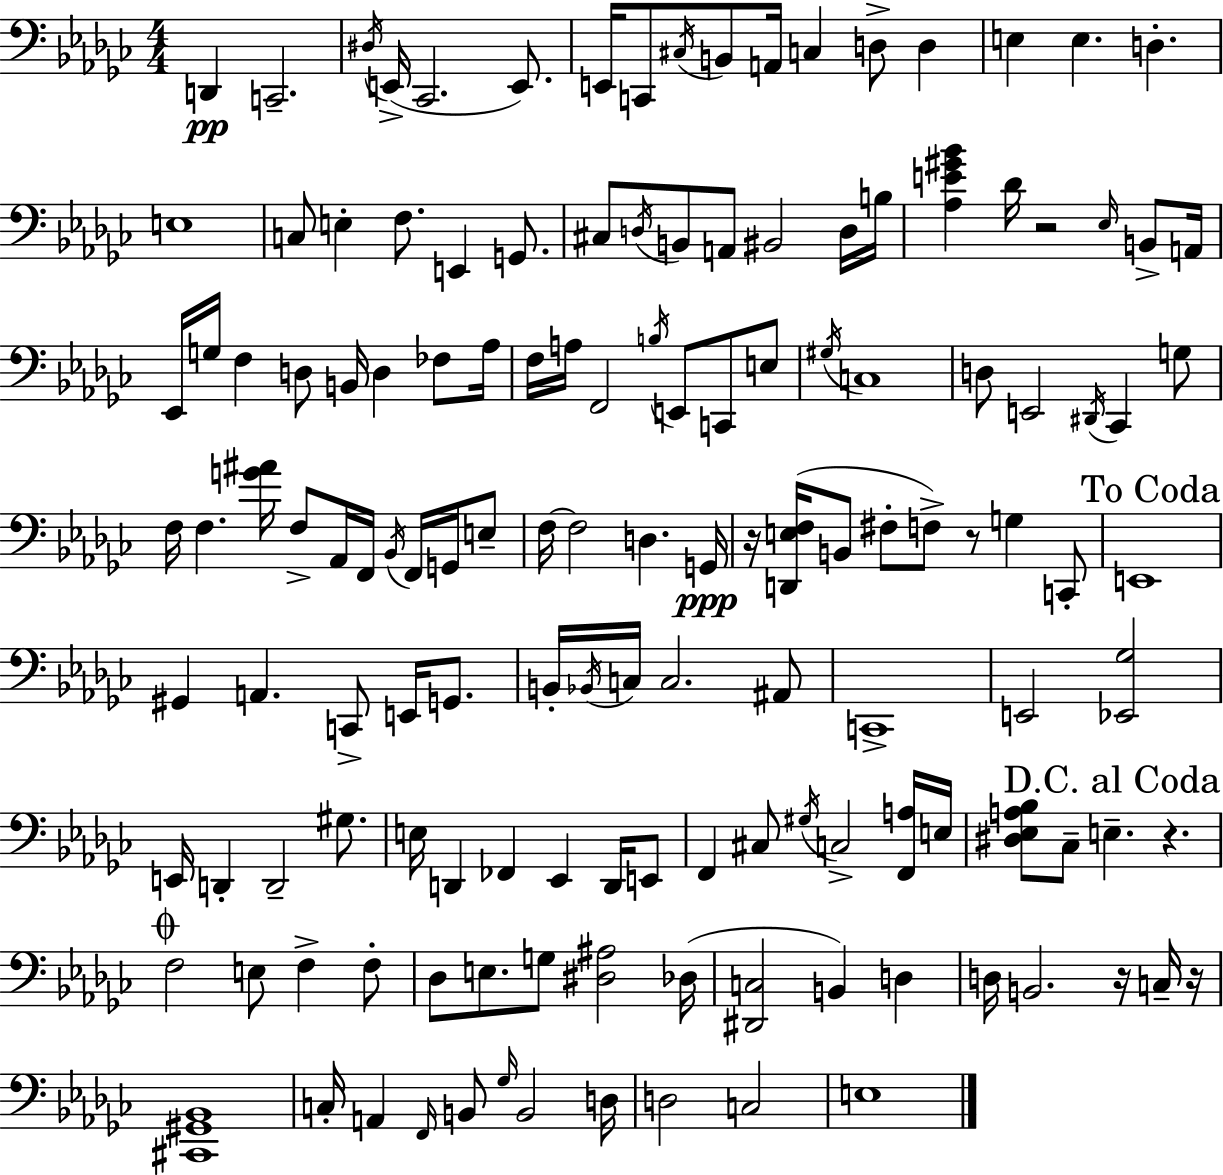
X:1
T:
M:4/4
L:1/8
K:Ebm clef=bass
!pp!=D,,2 !tenuto!=C,,6 | {/^D,/2} (!accent!=E,,/2 C,,6 =E,,3/2) | =E,,/2 =C,, {/^C,/2} =B,, =A,,/2 =C,2 !accent!=D, =D,2 | =E,2 =E,3 .=D,3 |
=E,8 | =C, .=E,2 F,3/2 =E,,2 =G,,3/2 | ^C, {/=D,/2} =B,, =A,, ^B,,4 =D,/2 =B,/2 | [A,=E^GB]2 D/2 z4 {_E,/2} !accent!=B,, =A,,/2 |
E,,/2 =G,/2 F,2 =D, =B,,/2 =D,2 _F, A,/2 | F,/2 =A,/2 F,,4 {/=B,/2} =E,, =C,, =E, | {/^G,/2} =C,8 | =D, =E,,4 {/^D,,/2} C,,2 =G, |
F,/2 F,3 [=G^A]/2 !accent!F, _A,,/2 F,,/2 {/B,,/2} F,,/2 =G,,/2 !tenuto!=E, | F,/2- F,4 =D,3 !ppp!=G,,/2 | z/2 ([=D,,=E,F,]/2 =B,, .^F, !accent!=F,) z =G,2 .=C,, | =E,,8 "^To Coda"|
^G,,2 =A,,3 !accent!=C,, =E,,/2 =G,,3/2 | .=B,,/2 {/_B,,/2} =C,/2 =C,6 ^A,, | !accent!=C,,8 | =E,,4 [_E,,G,]4 |
=E,,/2 .=D,,2 !tenuto!=D,,4 ^G,3/2 | =E,/2 =D,,2 _F,,2 _E,,2 =D,,/2 =E,, | F,,2 ^C, {/^G,/2} !accent!=C,4 [F,,=A,]/2 =E,/2 | [^D,E,=A,B,] !tenuto!C, !tenuto!=E,3 z3 "^D.C. al Coda"|
!coda!F,4 =E, !accent!F,2 .F, | D, =E,3/2 =G, [^D,^A,]4 (_D,/2 | [^D,,=C,]4 =B,,2) =D,2 | =D,/2 =B,,6 z/2 !tenuto!=C,/2 z/2 |
[^C,,^G,,B,,]8 | .=C,/2 =A,,2 {F,,/2} =B,, {G,/2} =B,,4 =D,/2 | =D,4 =C,4 | =E,8 |]